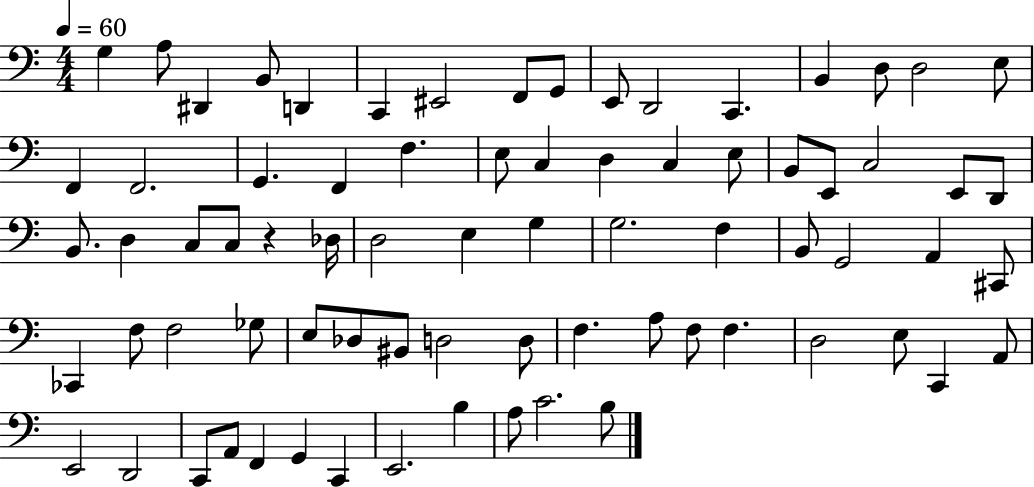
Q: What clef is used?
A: bass